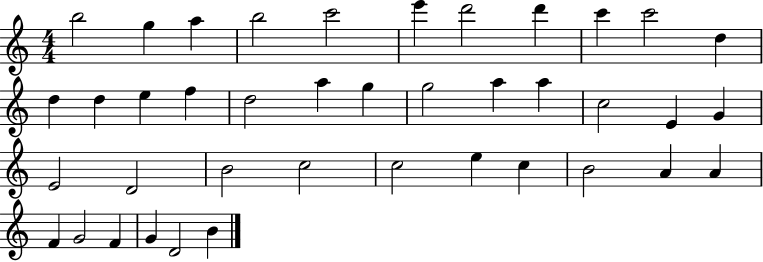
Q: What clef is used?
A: treble